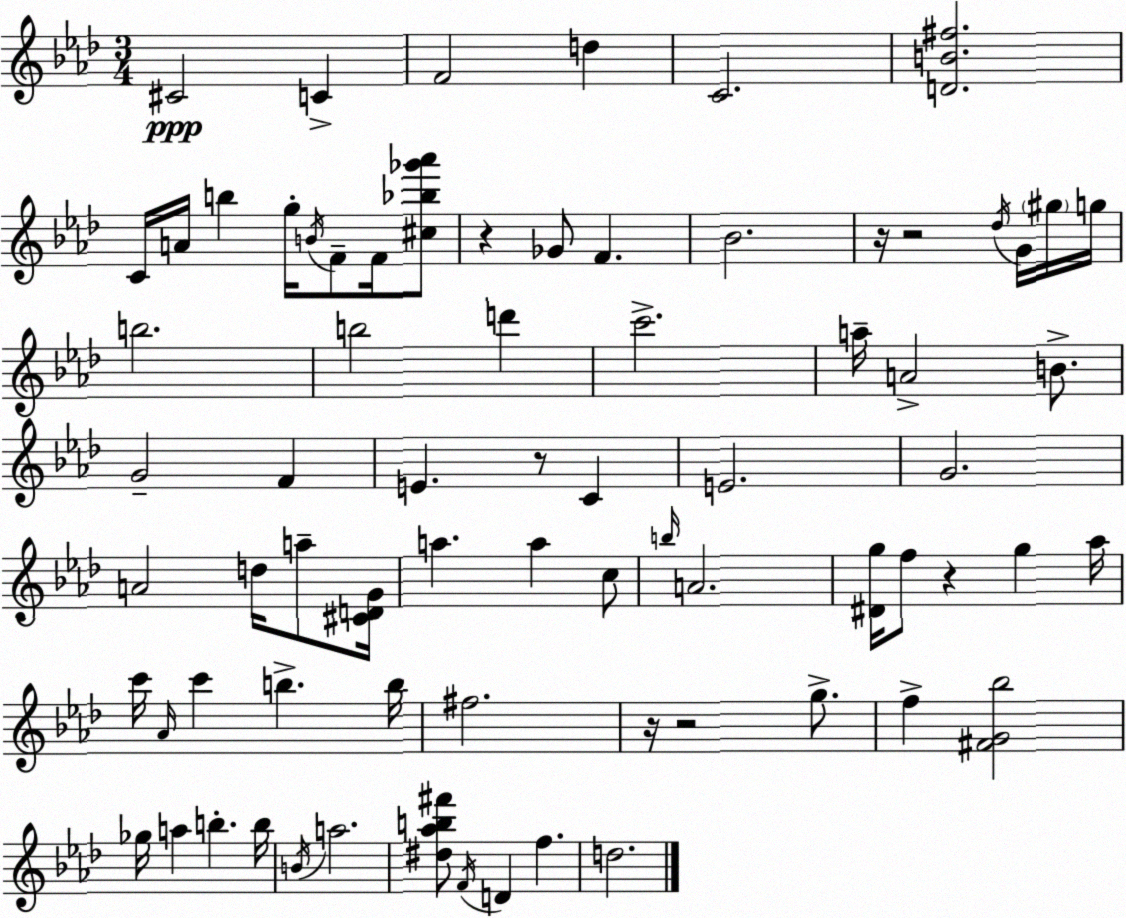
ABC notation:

X:1
T:
M:3/4
L:1/8
K:Fm
!ppp!^C4 !accent!=C2 | F4 =d2 | C6 | [=D=B^f]6 |
C/2 =A/2 =b2 .g/2 {/=B/2} !tenuto!F F/2 [^c_b_g'_a'] | z2 _G F3 | B6 | z/2 z4 {/d/2} G/2 ^g/2 =g/2 |
=b6 | =b4 =d'2 | !accent!c'6 | !tenuto!=a/2 !accent!=A4 !accent!=B3/2 |
!tenuto!G4 F2 | =E3 z C2 | =E6 | G6 |
=A4 =d/2 !tenuto!=a [^C=DG]/2 | =a3 =a2 c | {=b/2} =A6 | [^Dg]/2 f z2 g2 a/2 |
c'/2 {A/2} c'2 !accent!=b3 =b/2 | ^f6 | z/2 z4 !accent!g3/2 | !accent!f2 [^FGb]4 |
_g/2 =a2 .=b3 =b/2 | {/=B/2} =a6 | [^da=b^f'] {/=F/2} =D2 =f3 | =d6 |]